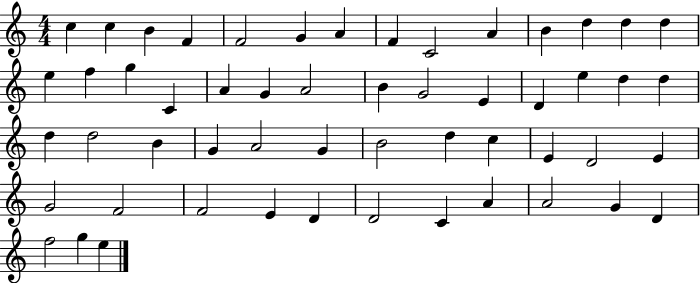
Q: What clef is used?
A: treble